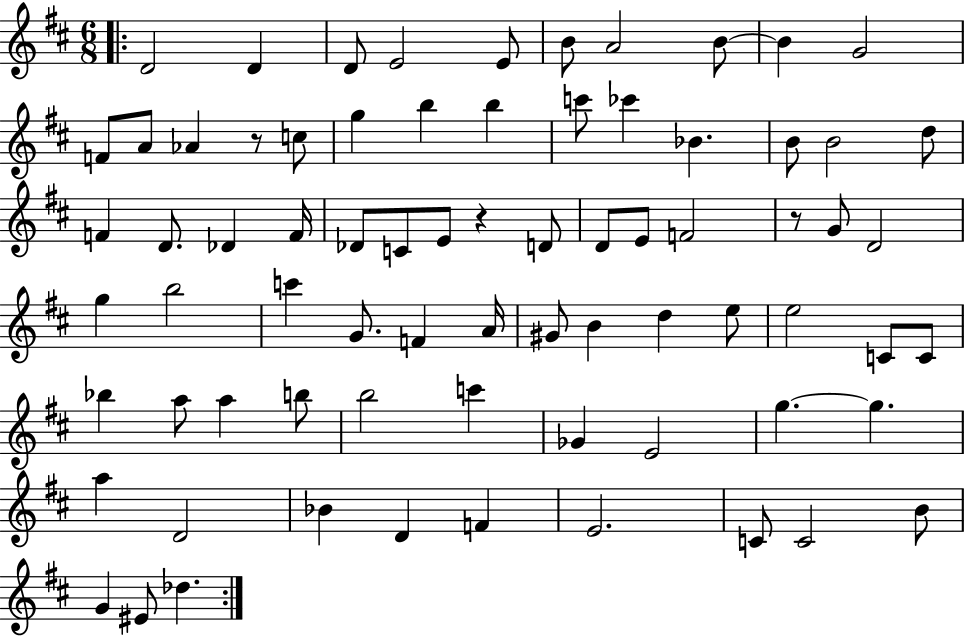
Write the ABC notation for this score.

X:1
T:
M:6/8
L:1/8
K:D
|: D4 D2 | D E4 E | B A4 B- | B2 G4 |
=F A _A2 z =c | g2 b2 b2 | =c' _c'2 _B3 | B B4 d |
=F2 D3/2 _D2 =F/2 | _D =C E z2 =D | D E =F4 | z G D4 |
g2 b4 | =c'2 G3/2 =F2 A/2 | ^G B2 d2 e | e4 =C =C |
_b2 a a2 =b | b4 =c'2 | _G2 E4 | g3- g3 |
a2 D4 | _B2 D2 =F2 | E6 | =C =C4 B |
G2 ^E _d3 :|